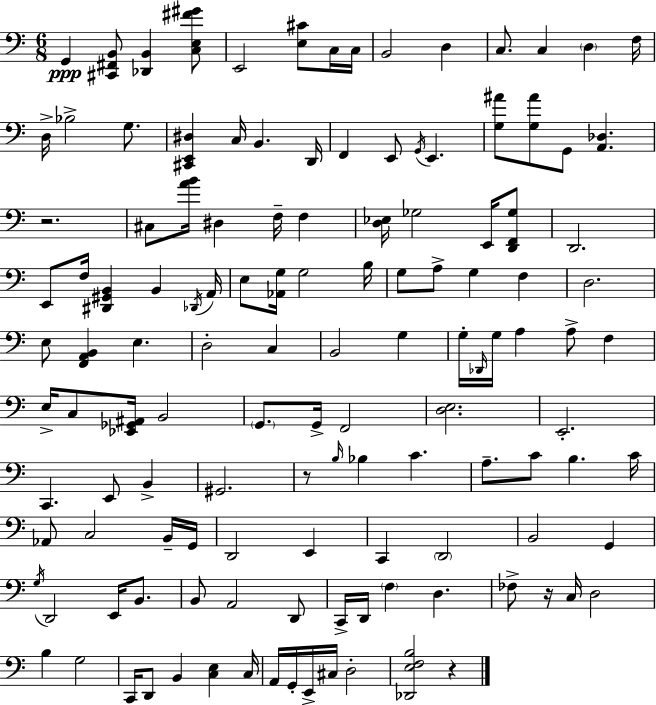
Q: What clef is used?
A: bass